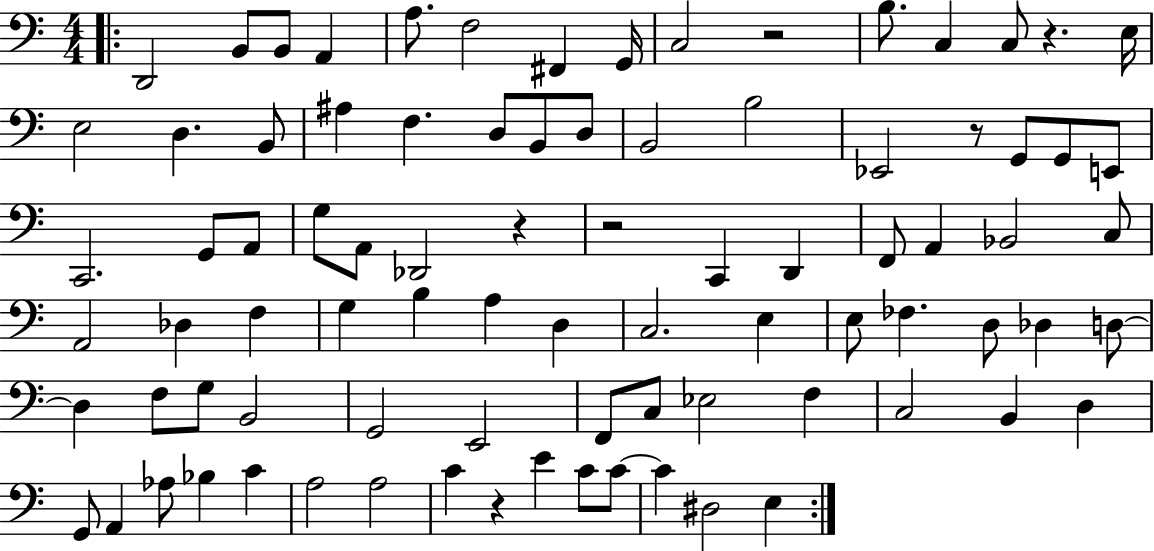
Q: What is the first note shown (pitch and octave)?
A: D2